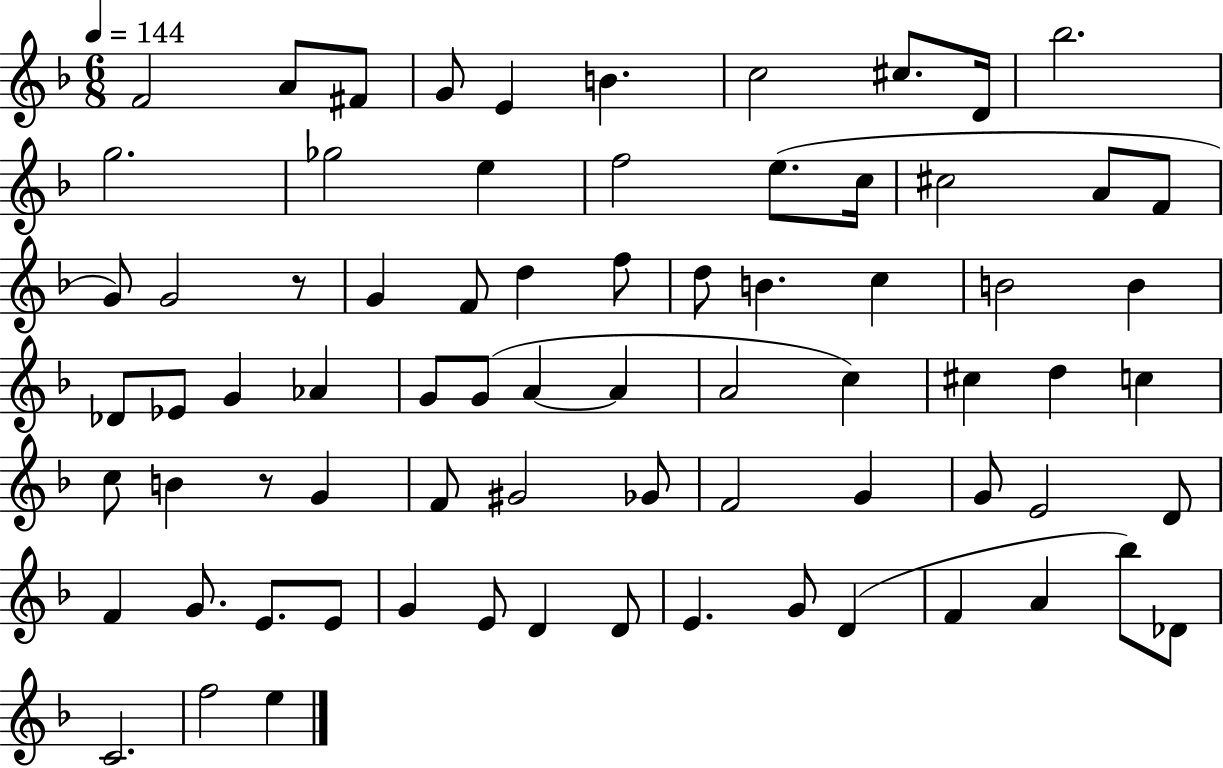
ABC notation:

X:1
T:
M:6/8
L:1/8
Q:1/4=144
K:F
F4 A ^F | G E2 =B3 | c4 ^c3/2 D/2 | b6 |
g6 | _g4 e2 | f4 (e3/2 c/2 | ^c4 A F |
G) G4 z | G2 F d2 f | d =B3 c2 | =B4 =B2 |
_D _E G2 _A2 | G (G A2- A2 | A4 c2) | ^c2 d2 =c2 |
c =B2 z G2 | F ^G4 _G | F4 G2 | G E4 D |
F2 G3/2 E3/2 E | G2 E D2 D | E3 G (D2 | F2 A2 b) _D |
C6 | f4 e2 |]